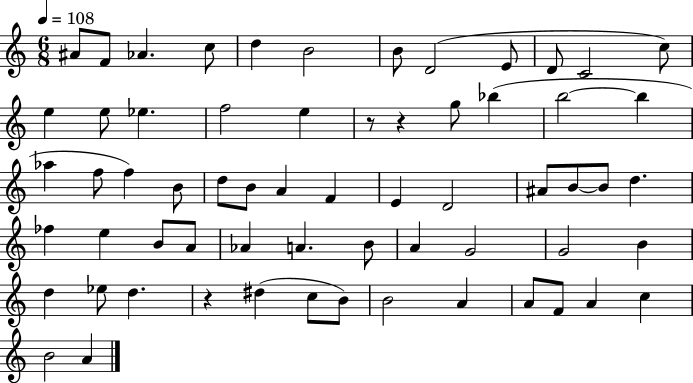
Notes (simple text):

A#4/e F4/e Ab4/q. C5/e D5/q B4/h B4/e D4/h E4/e D4/e C4/h C5/e E5/q E5/e Eb5/q. F5/h E5/q R/e R/q G5/e Bb5/q B5/h B5/q Ab5/q F5/e F5/q B4/e D5/e B4/e A4/q F4/q E4/q D4/h A#4/e B4/e B4/e D5/q. Fb5/q E5/q B4/e A4/e Ab4/q A4/q. B4/e A4/q G4/h G4/h B4/q D5/q Eb5/e D5/q. R/q D#5/q C5/e B4/e B4/h A4/q A4/e F4/e A4/q C5/q B4/h A4/q